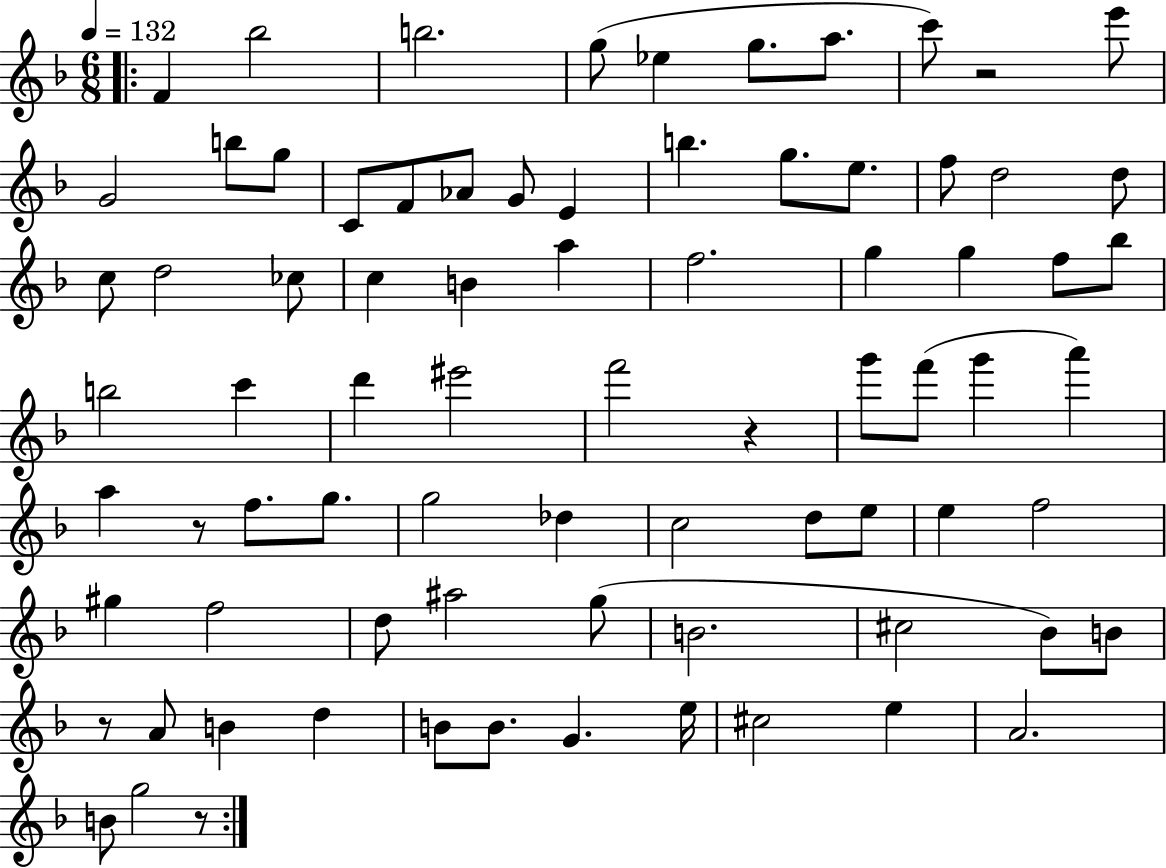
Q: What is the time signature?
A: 6/8